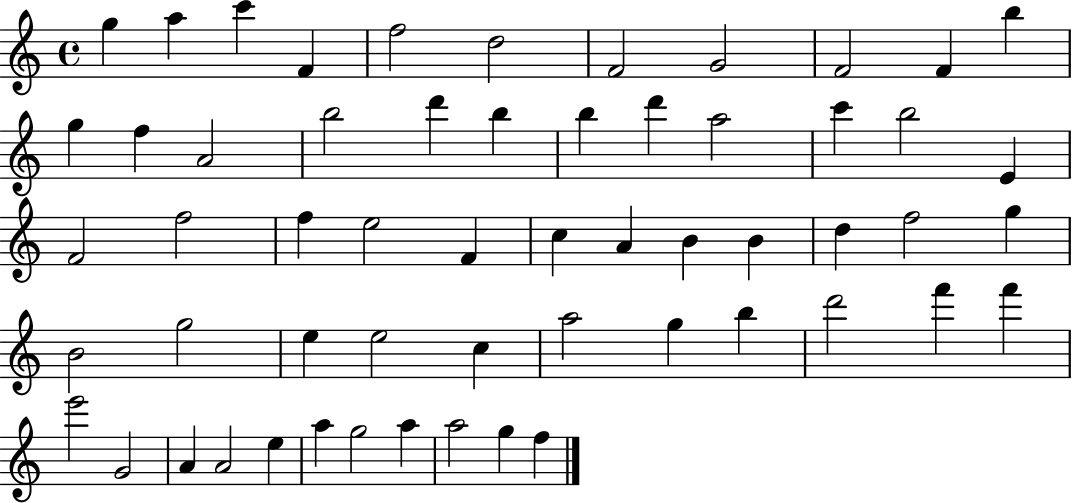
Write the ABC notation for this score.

X:1
T:
M:C
L:1/8
K:C
g2 a2 c'2 F2 | f4 d4 | F4 G4 | F4 F2 b2 |
g2 f2 A4 | b4 d'2 b2 | b2 d'2 a4 | c'2 b4 E2 |
F4 f4 | f2 e4 F2 | c2 A2 B2 B2 | d2 f4 g2 |
B4 g4 | e2 e4 c2 | a4 g2 b2 | d'4 f'2 f'2 |
e'4 G4 | A2 A4 e2 | a2 g4 a2 | a4 g2 f2 |]